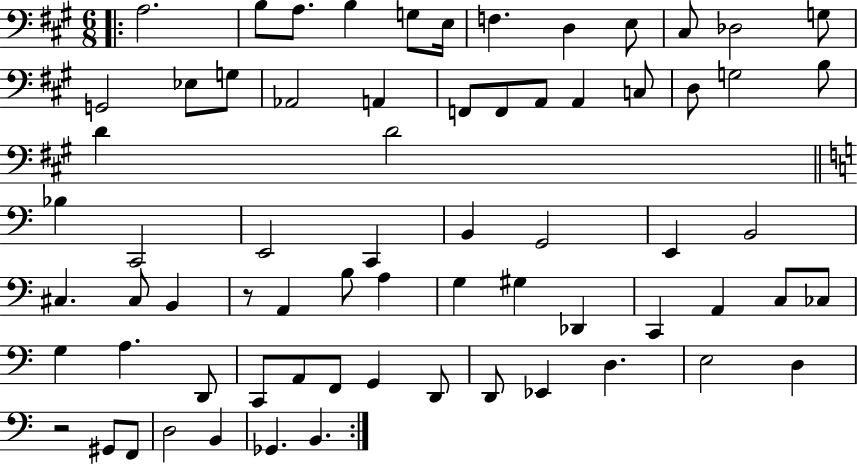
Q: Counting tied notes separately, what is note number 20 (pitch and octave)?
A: A2